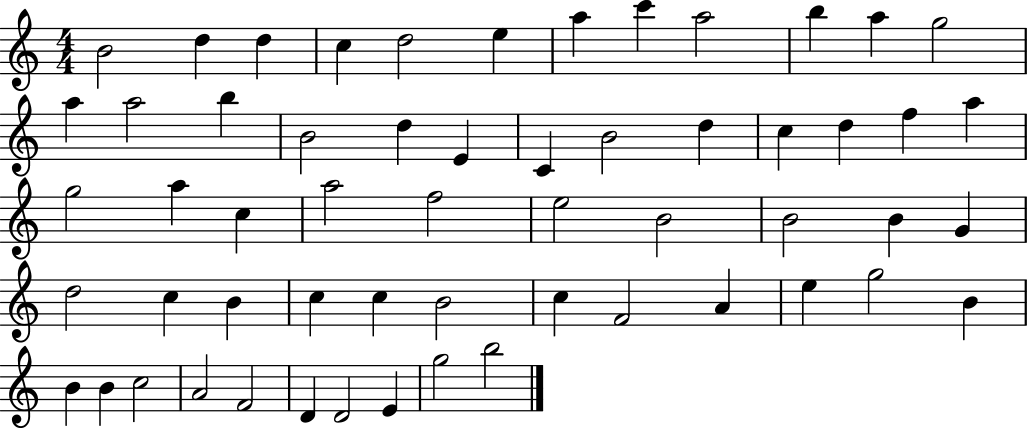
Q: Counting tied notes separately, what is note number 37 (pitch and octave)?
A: C5